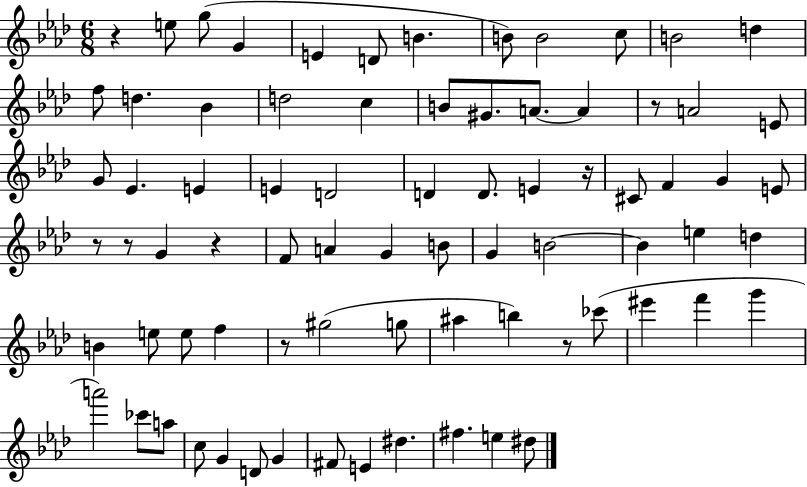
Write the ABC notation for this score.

X:1
T:
M:6/8
L:1/8
K:Ab
z2 =e (g G2 | =E2 =D =B3 | =B) =B4 c | =B4 =d2 |
f =d3 B2 | =d4 c2 | =B ^G3/2 =A3/2- =A2 | z =A4 =E |
G E3 =E2 | =E2 =D4 | =D2 =D3/2 =E2 z/2 | ^C F2 G2 =E |
z z G2 z2 | F =A2 G2 =B | G2 =B4- | =B2 =e2 =d2 |
=B2 =e =e f2 | z (^g4 =g | ^a2 =b2) z (_c' | ^e'2 f'2 g'2 |
=a'4) _c' =a | c G2 =D G2 | ^F =E2 ^d3 | ^f3 =e2 ^d |]